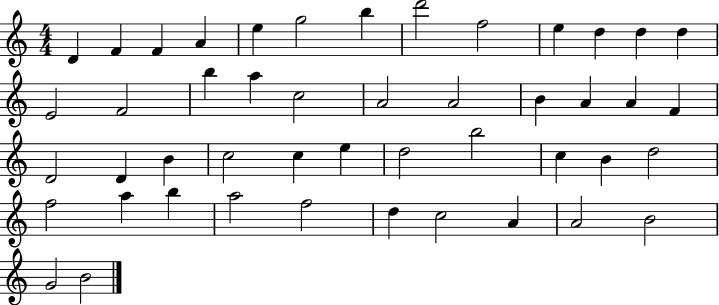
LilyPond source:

{
  \clef treble
  \numericTimeSignature
  \time 4/4
  \key c \major
  d'4 f'4 f'4 a'4 | e''4 g''2 b''4 | d'''2 f''2 | e''4 d''4 d''4 d''4 | \break e'2 f'2 | b''4 a''4 c''2 | a'2 a'2 | b'4 a'4 a'4 f'4 | \break d'2 d'4 b'4 | c''2 c''4 e''4 | d''2 b''2 | c''4 b'4 d''2 | \break f''2 a''4 b''4 | a''2 f''2 | d''4 c''2 a'4 | a'2 b'2 | \break g'2 b'2 | \bar "|."
}